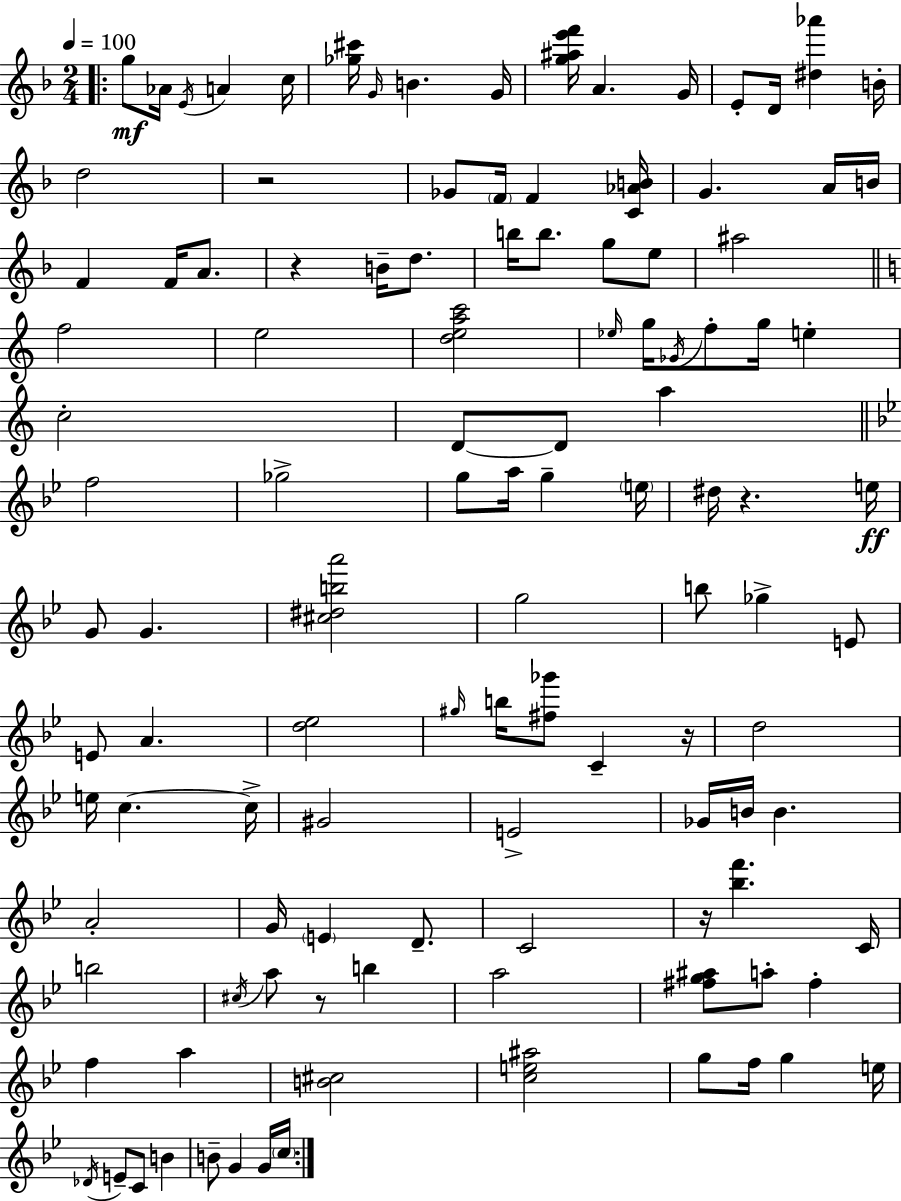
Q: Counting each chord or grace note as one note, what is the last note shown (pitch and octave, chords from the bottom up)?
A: C5